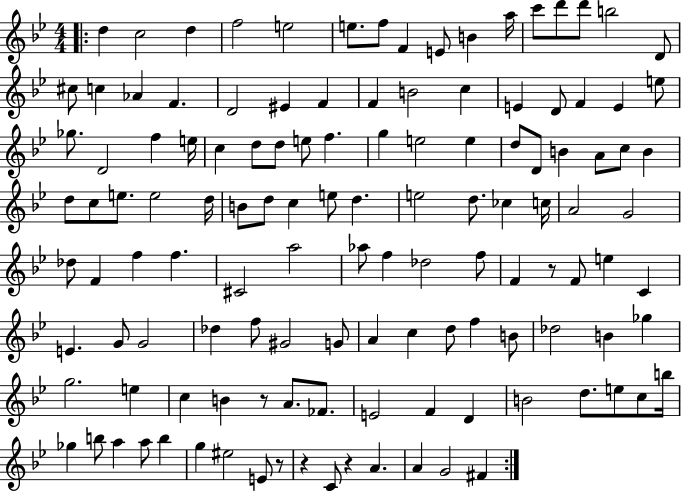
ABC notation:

X:1
T:
M:4/4
L:1/8
K:Bb
|: d2 c4 d2 | f4 =e4 | =e3/2 f F2 =E =B2 a/2 | c' d' d' =b4 D |
^c =c2 _A2 F3 | D4 ^E2 F2 | F2 =B4 c2 | =E2 D F2 =E2 =e |
_g3/2 D4 f2 =e/2 | c2 d d =e f3 | g2 =e4 =e2 | d D =B2 A c =B2 |
d c =e3/2 =e4 d/2 | =B d c2 =e d3 | =e4 d3/2 _c2 =c/2 | A4 G4 |
_d F2 f2 f3 | ^C4 a4 | _a f2 _d4 f | F2 z F =e2 C2 |
=E3 G G4 | _d2 f ^G4 =G | A2 c2 d f2 =B | _d4 =B2 _g2 |
g6 =e2 | c2 =B2 z A3/2 _F3/2 | =E4 F2 D2 | =B4 d3/2 =e c =b/2 |
_g2 =b a2 a =b2 | g2 ^e4 =E z | z2 C z2 A3 | A2 G4 ^F2 :|